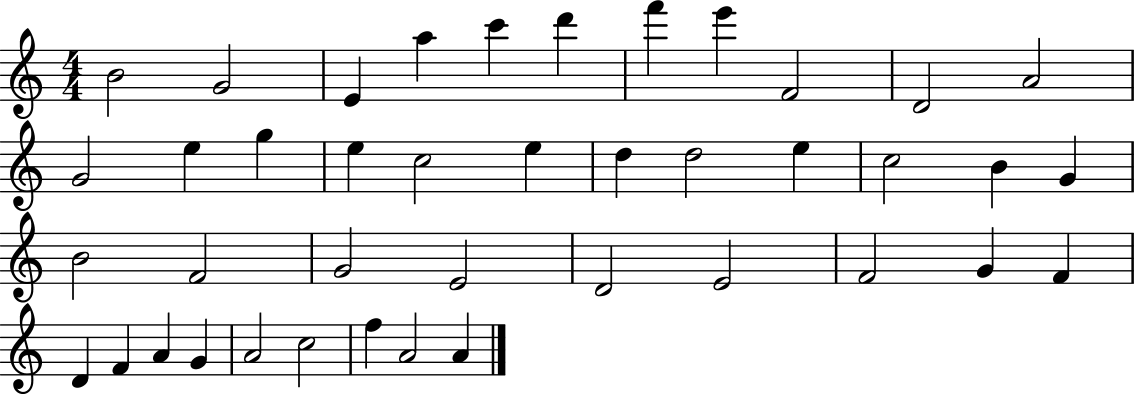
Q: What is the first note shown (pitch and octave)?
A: B4